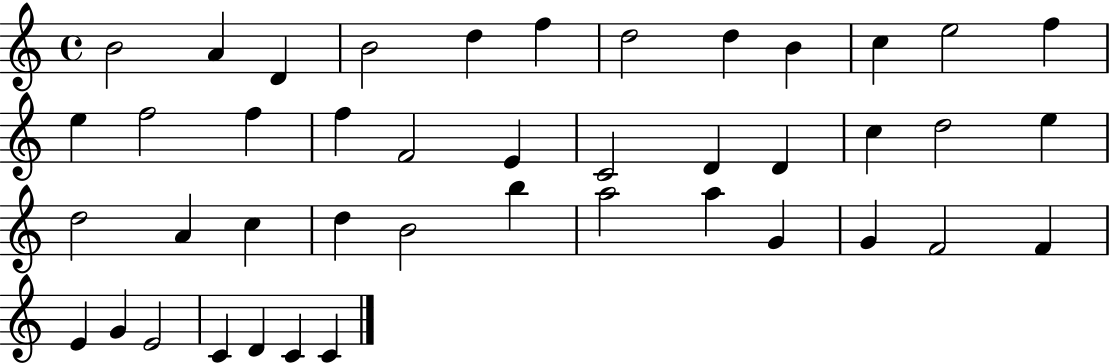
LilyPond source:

{
  \clef treble
  \time 4/4
  \defaultTimeSignature
  \key c \major
  b'2 a'4 d'4 | b'2 d''4 f''4 | d''2 d''4 b'4 | c''4 e''2 f''4 | \break e''4 f''2 f''4 | f''4 f'2 e'4 | c'2 d'4 d'4 | c''4 d''2 e''4 | \break d''2 a'4 c''4 | d''4 b'2 b''4 | a''2 a''4 g'4 | g'4 f'2 f'4 | \break e'4 g'4 e'2 | c'4 d'4 c'4 c'4 | \bar "|."
}